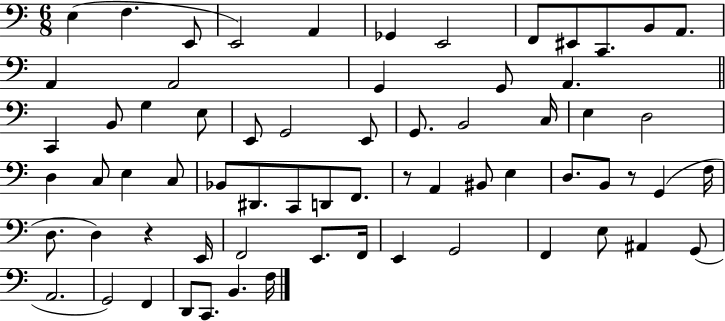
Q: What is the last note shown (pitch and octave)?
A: F3